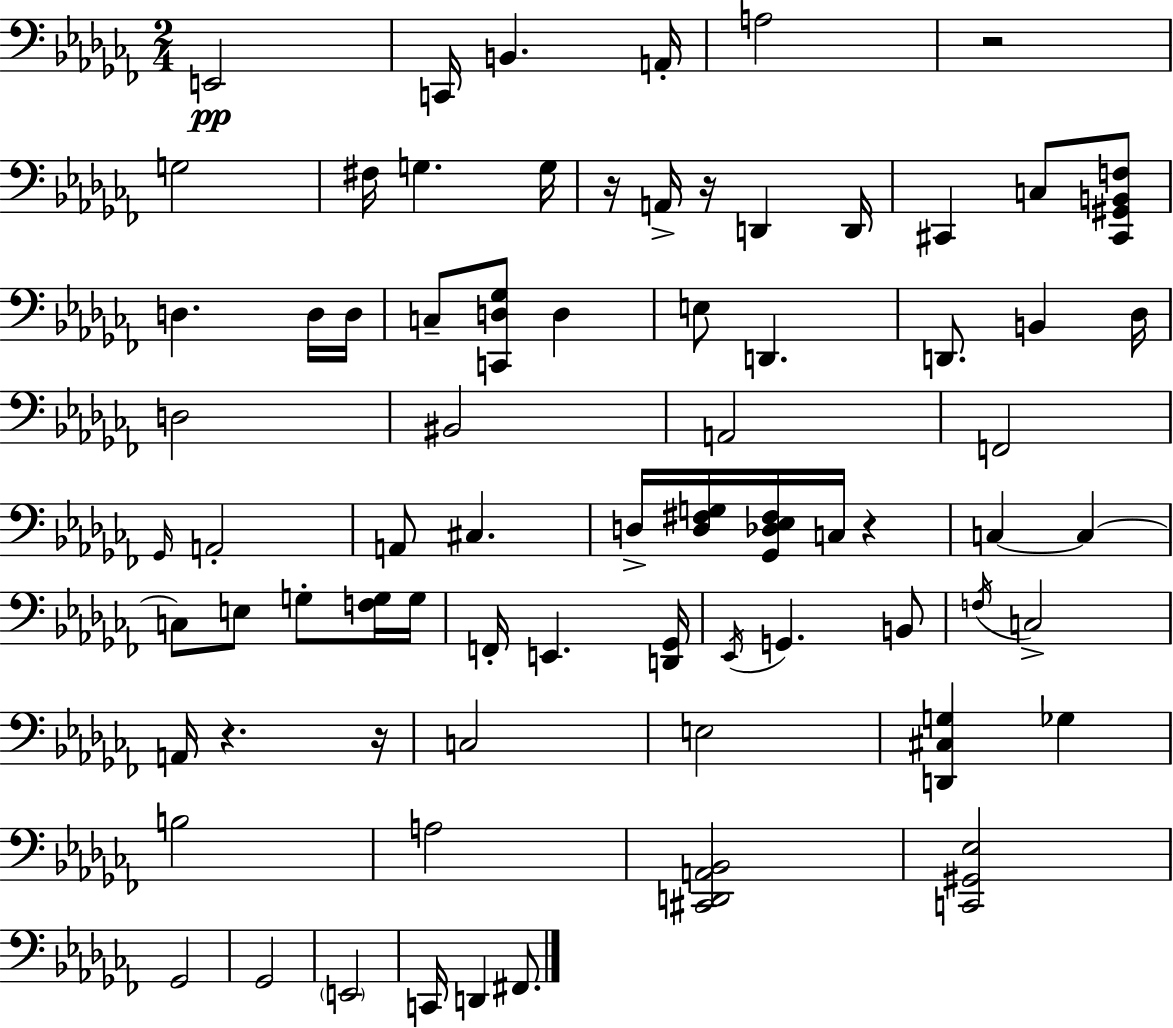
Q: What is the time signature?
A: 2/4